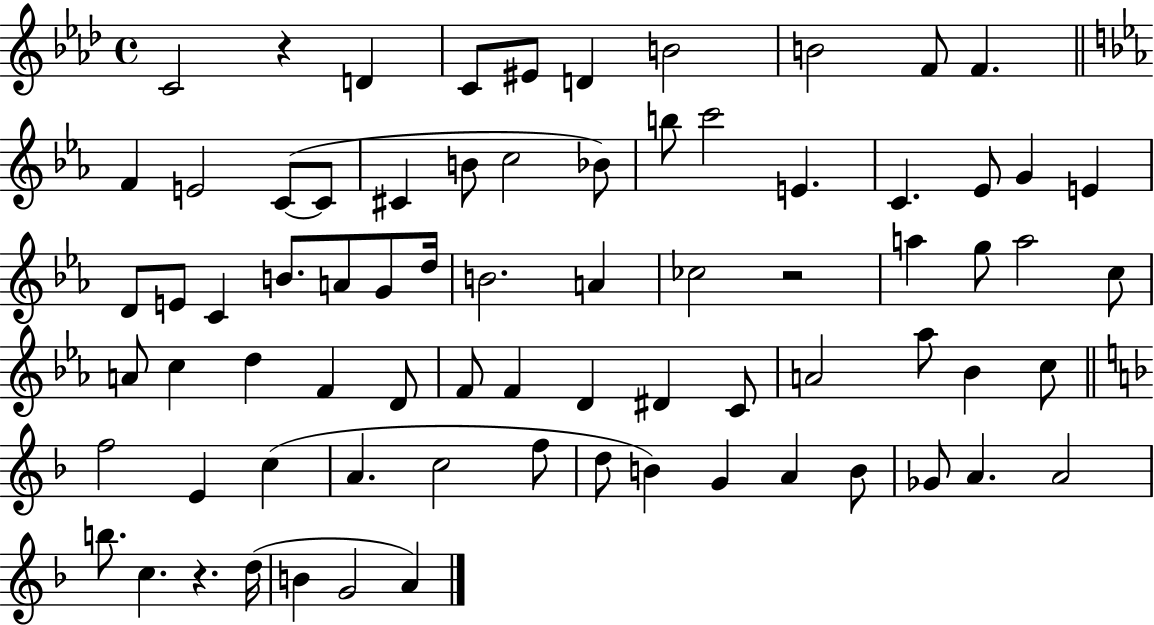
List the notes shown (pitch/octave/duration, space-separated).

C4/h R/q D4/q C4/e E#4/e D4/q B4/h B4/h F4/e F4/q. F4/q E4/h C4/e C4/e C#4/q B4/e C5/h Bb4/e B5/e C6/h E4/q. C4/q. Eb4/e G4/q E4/q D4/e E4/e C4/q B4/e. A4/e G4/e D5/s B4/h. A4/q Cb5/h R/h A5/q G5/e A5/h C5/e A4/e C5/q D5/q F4/q D4/e F4/e F4/q D4/q D#4/q C4/e A4/h Ab5/e Bb4/q C5/e F5/h E4/q C5/q A4/q. C5/h F5/e D5/e B4/q G4/q A4/q B4/e Gb4/e A4/q. A4/h B5/e. C5/q. R/q. D5/s B4/q G4/h A4/q